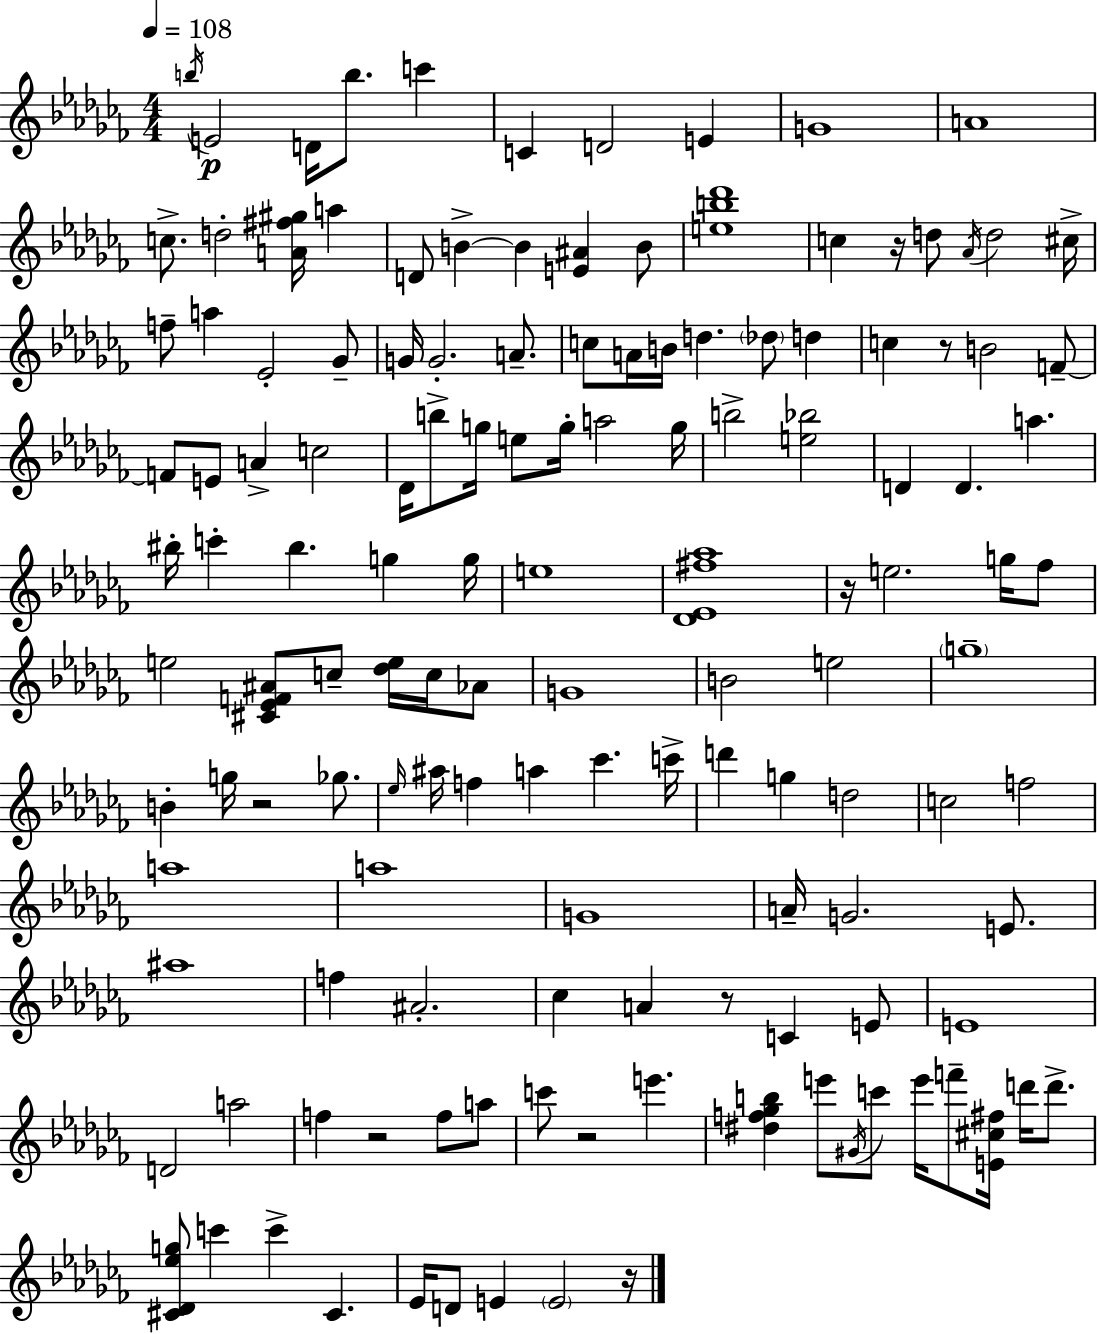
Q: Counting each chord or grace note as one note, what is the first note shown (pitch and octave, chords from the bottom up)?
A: B5